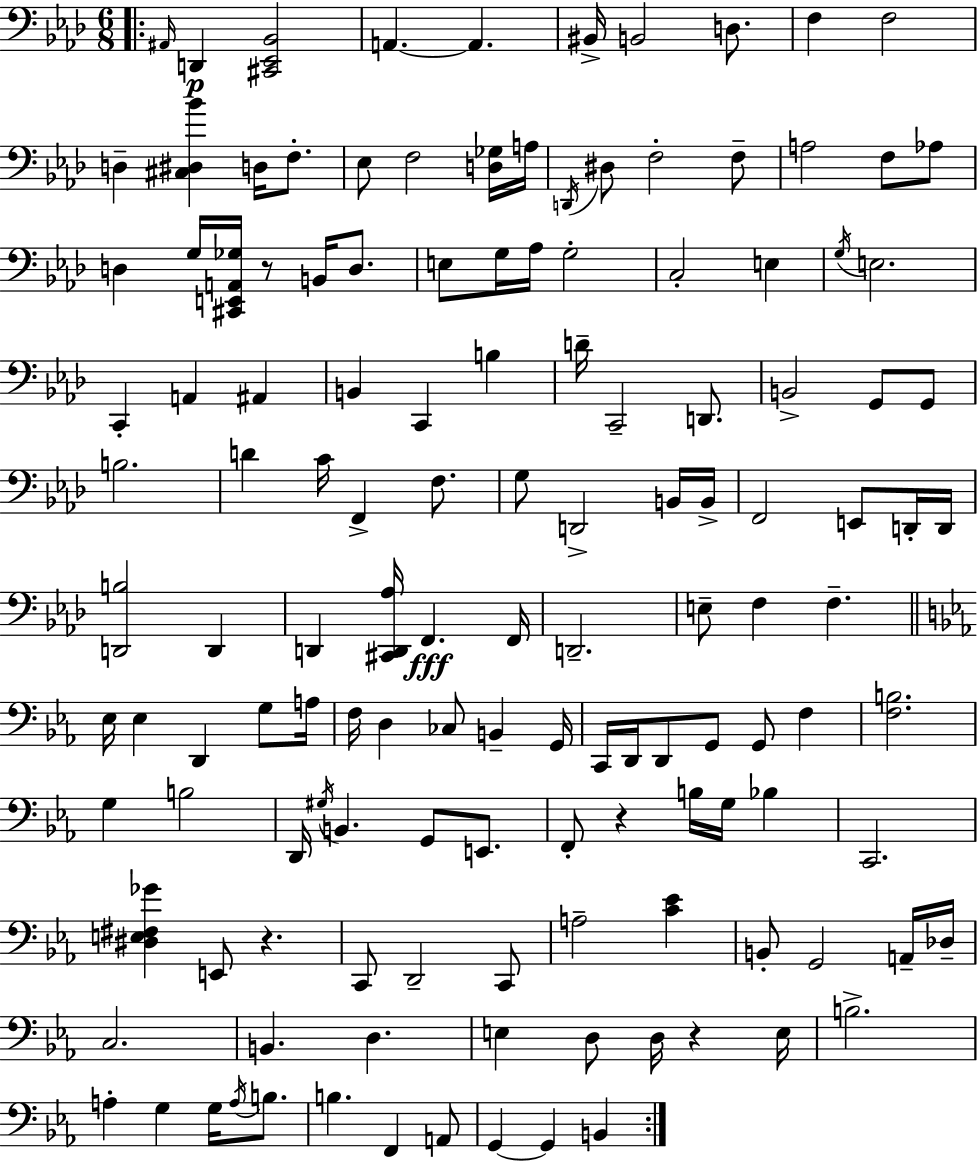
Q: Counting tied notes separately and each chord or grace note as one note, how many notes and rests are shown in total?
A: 136